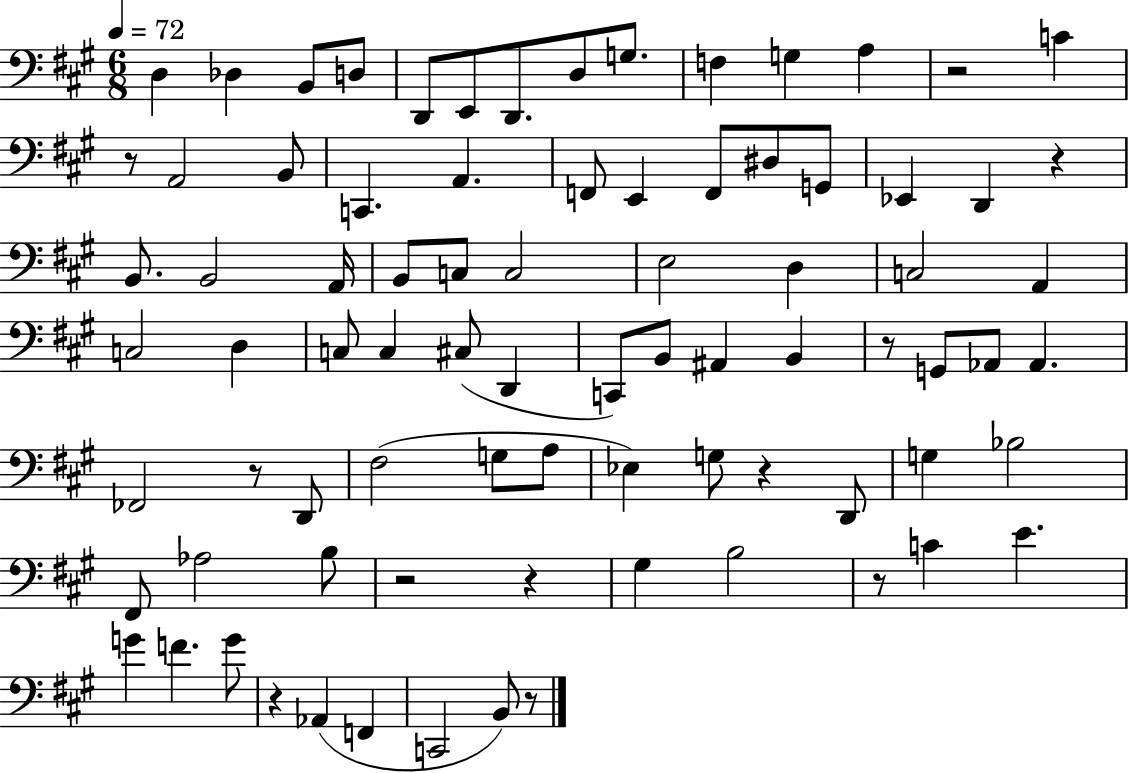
X:1
T:
M:6/8
L:1/8
Q:1/4=72
K:A clef=bass
D,2 _D,2 B,, =D, | D,, E,, D,,3/2 D, =G,3/2 | =F,2 =G,2 A,2 | z4 =C2 |
z A,,4 B,, | =C,,3 A,,3 | =F,, E,,2 =F,, ^D, =G,, | _E,,2 D,,2 z2 |
B,,3/2 B,,4 A,,/2 | B,, =C, =C,4 | E,4 D,2 | =C,4 A,,2 |
=C,4 D,2 | =C, =C,2 (^C, D,,2 | =C,,) B,, ^A,,2 B,,2 | z =G,, _A,, _A,,3 |
_F,,4 z D,, | (F,4 =G, A, | _E,2) =G, z2 D,, | =G,2 _B,4 |
F,, _A,4 B, | z4 z2 | G,2 B,4 | z =C2 E3 |
=G2 =F3 =G | z2 (_A,,2 =F,,2 | =C,,4 B,,) z |]